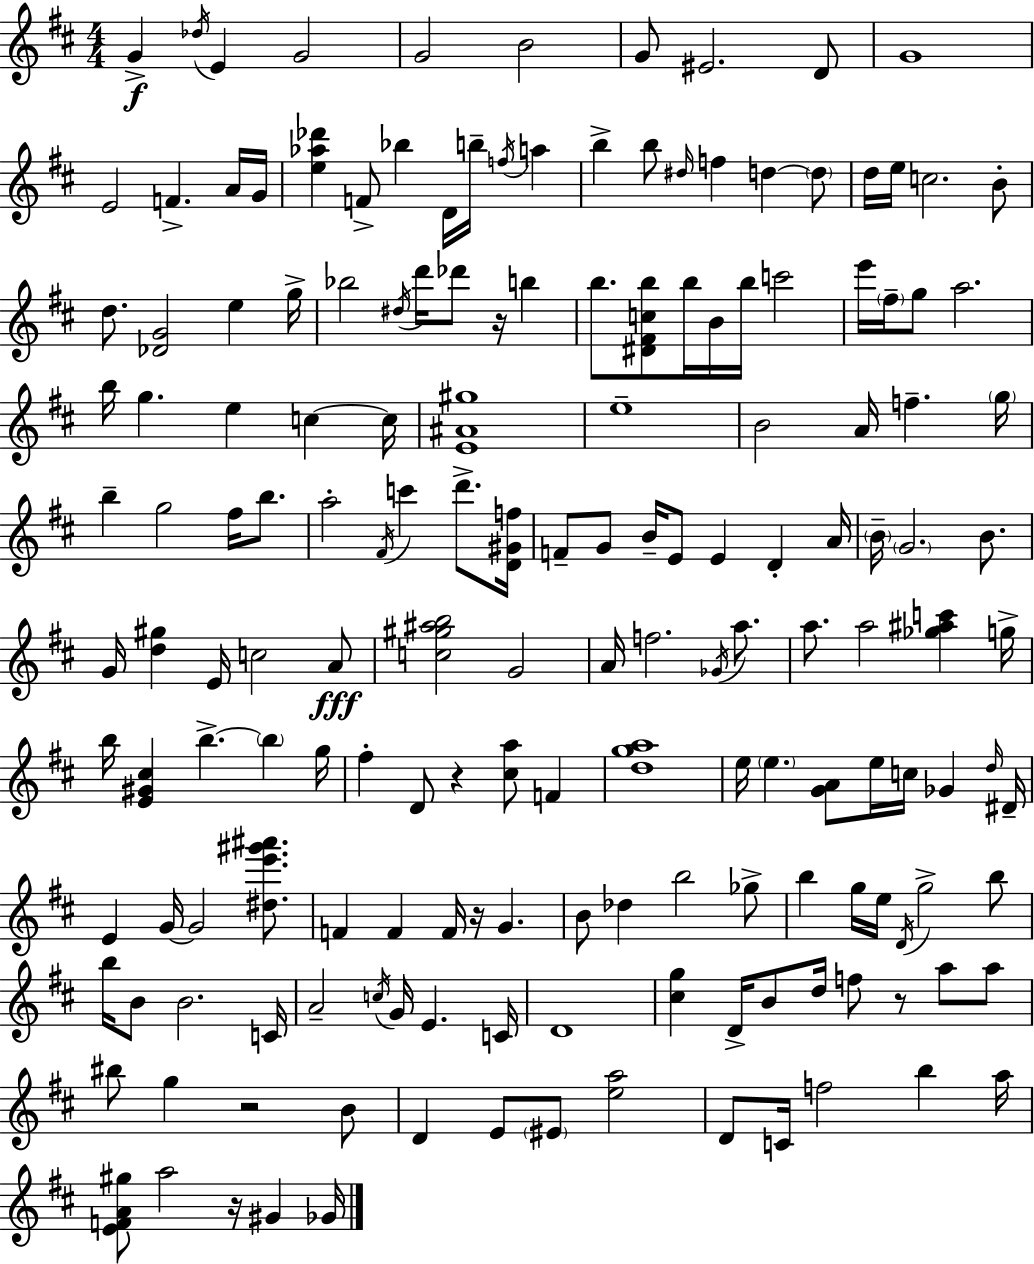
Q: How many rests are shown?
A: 6